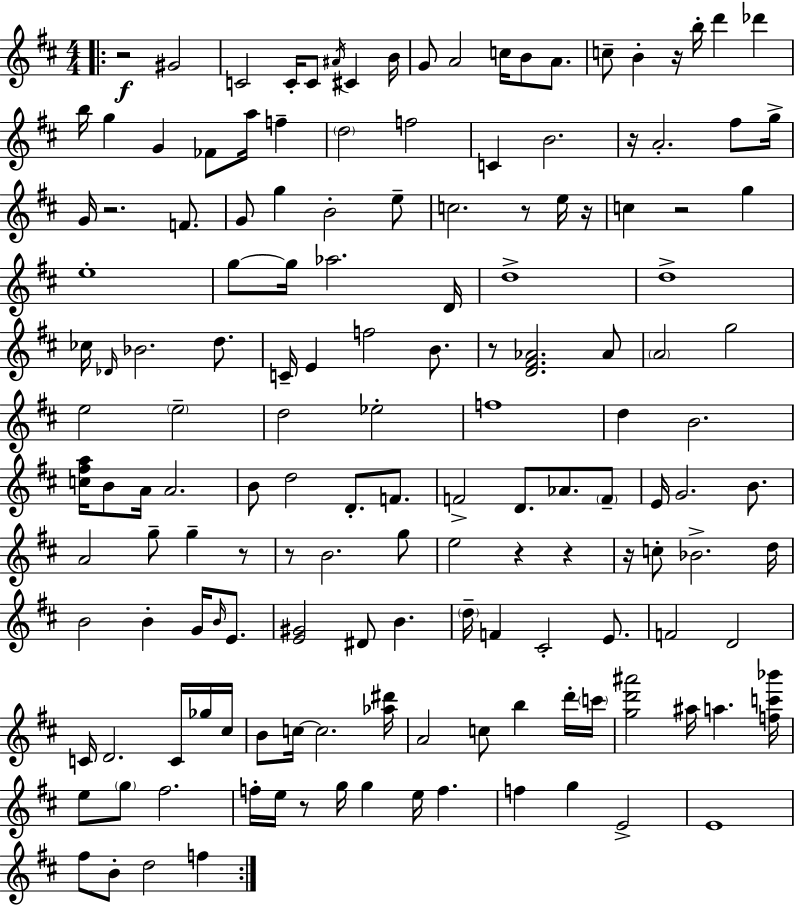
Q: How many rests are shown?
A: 14